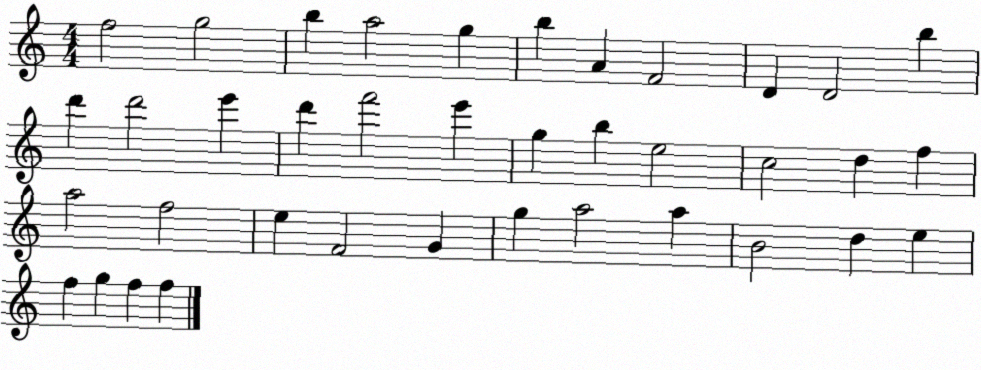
X:1
T:
M:4/4
L:1/8
K:C
f4 g4 | b2 a4 g2 | b2 A2 F4 | D2 D4 b2 |
d'2 d'4 e'2 | d'2 f'4 e'2 | g2 b2 e4 | c4 d2 f2 |
a4 f4 | e2 F4 G2 | g2 a4 a2 | B4 d2 e2 |
f2 g2 f2 f2 |]